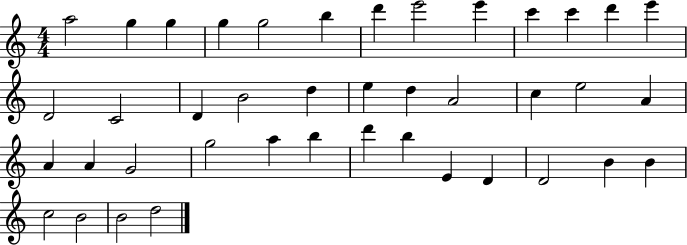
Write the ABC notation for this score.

X:1
T:
M:4/4
L:1/8
K:C
a4 g2 g2 | g2 g4 b2 | d'2 e'4 e'2 | c'2 c'2 d'2 e'2 |
D4 C4 | D2 B4 d2 | e2 d2 A4 | c2 e4 A2 |
A2 A2 G4 | g4 a2 b2 | d'2 b2 E2 D2 | D4 B2 B2 |
c4 B4 | B4 d4 |]